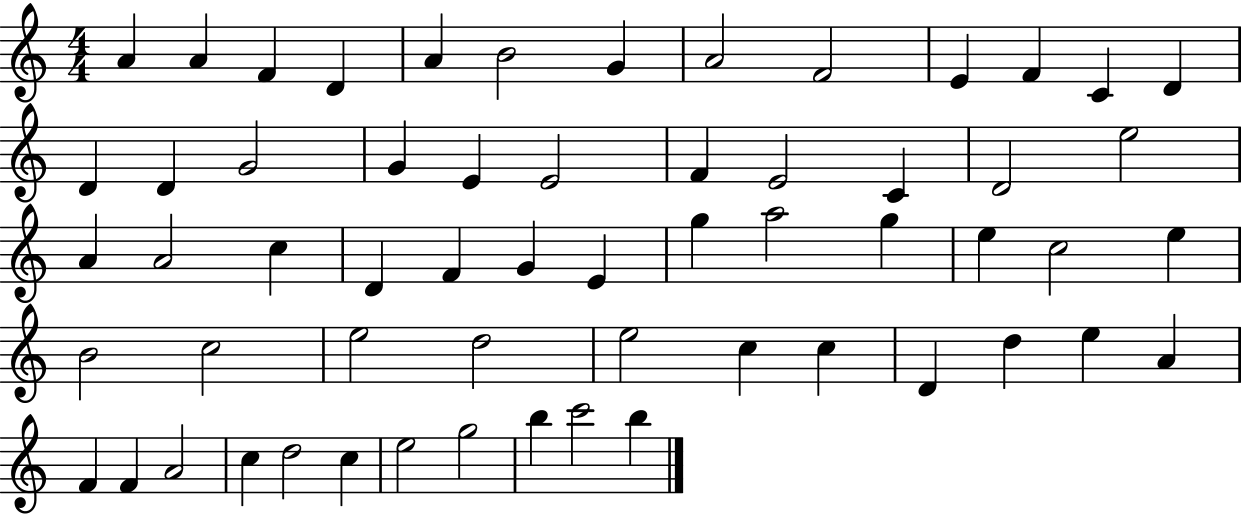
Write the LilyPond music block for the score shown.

{
  \clef treble
  \numericTimeSignature
  \time 4/4
  \key c \major
  a'4 a'4 f'4 d'4 | a'4 b'2 g'4 | a'2 f'2 | e'4 f'4 c'4 d'4 | \break d'4 d'4 g'2 | g'4 e'4 e'2 | f'4 e'2 c'4 | d'2 e''2 | \break a'4 a'2 c''4 | d'4 f'4 g'4 e'4 | g''4 a''2 g''4 | e''4 c''2 e''4 | \break b'2 c''2 | e''2 d''2 | e''2 c''4 c''4 | d'4 d''4 e''4 a'4 | \break f'4 f'4 a'2 | c''4 d''2 c''4 | e''2 g''2 | b''4 c'''2 b''4 | \break \bar "|."
}